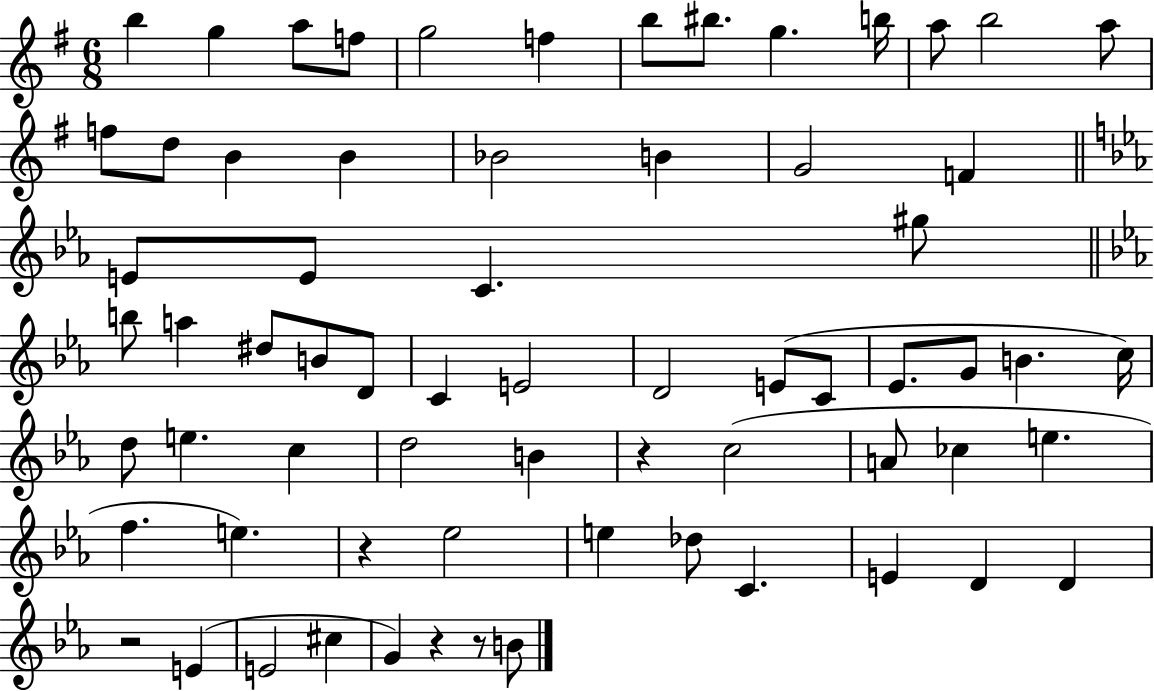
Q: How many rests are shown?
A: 5